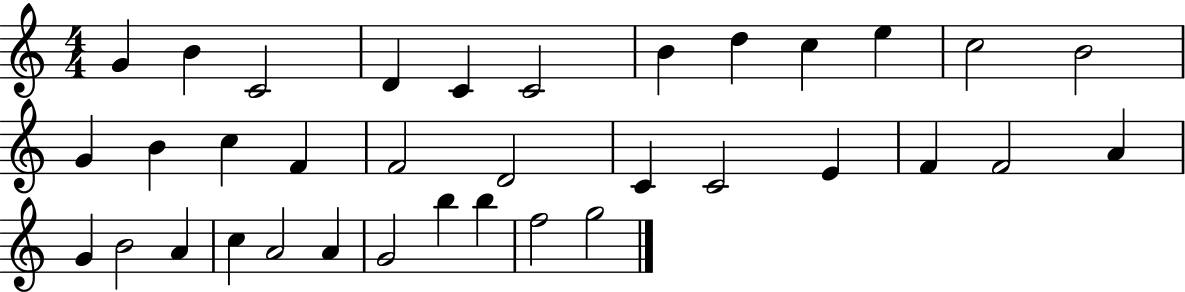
{
  \clef treble
  \numericTimeSignature
  \time 4/4
  \key c \major
  g'4 b'4 c'2 | d'4 c'4 c'2 | b'4 d''4 c''4 e''4 | c''2 b'2 | \break g'4 b'4 c''4 f'4 | f'2 d'2 | c'4 c'2 e'4 | f'4 f'2 a'4 | \break g'4 b'2 a'4 | c''4 a'2 a'4 | g'2 b''4 b''4 | f''2 g''2 | \break \bar "|."
}